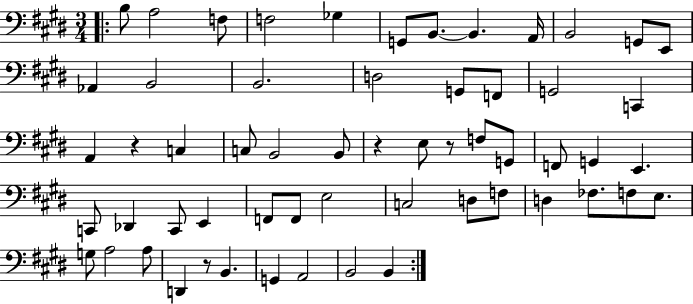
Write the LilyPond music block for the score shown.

{
  \clef bass
  \numericTimeSignature
  \time 3/4
  \key e \major
  \repeat volta 2 { \bar ".|:" b8 a2 f8 | f2 ges4 | g,8 b,8.~ b,4. a,16 | b,2 g,8 e,8 | \break aes,4 b,2 | b,2. | d2 g,8 f,8 | g,2 c,4 | \break a,4 r4 c4 | c8 b,2 b,8 | r4 e8 r8 f8 g,8 | f,8 g,4 e,4. | \break c,8 des,4 c,8 e,4 | f,8 f,8 e2 | c2 d8 f8 | d4 fes8. f8 e8. | \break g8 a2 a8 | d,4 r8 b,4. | g,4 a,2 | b,2 b,4 | \break }
}